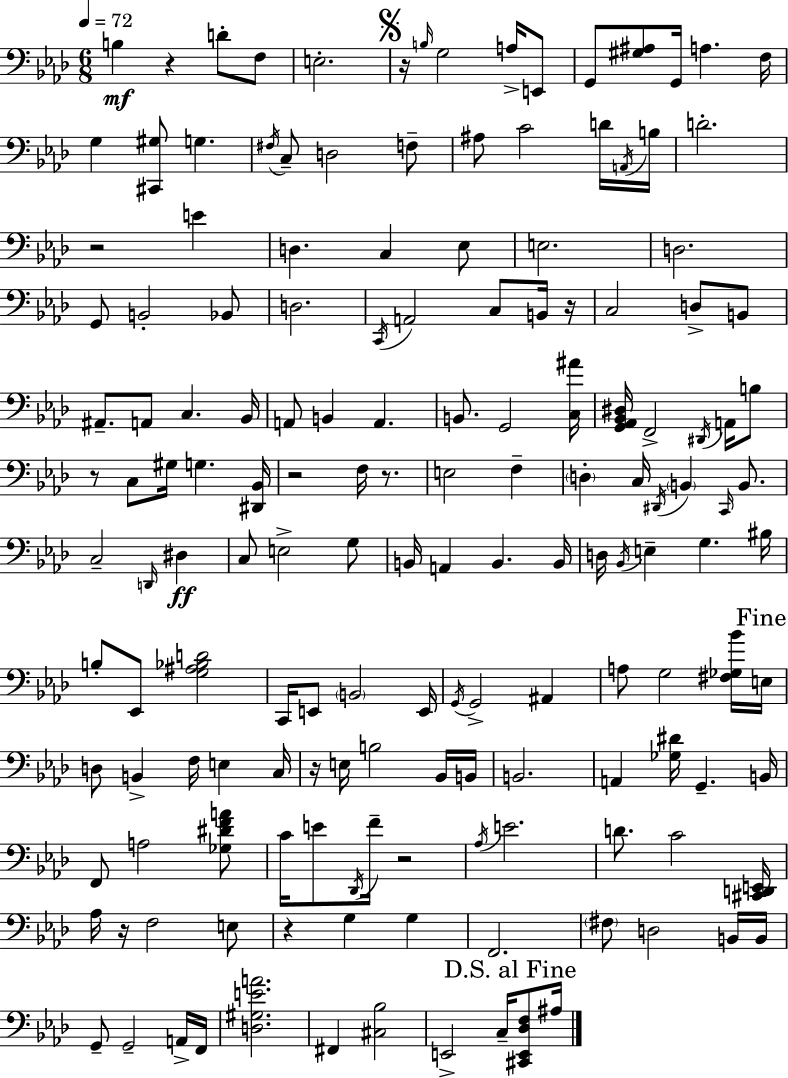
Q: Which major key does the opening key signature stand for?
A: Ab major